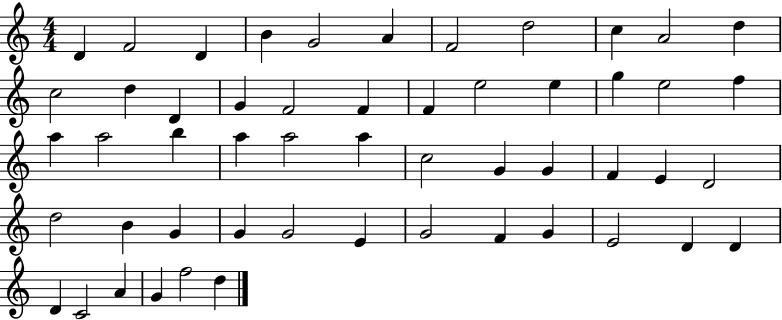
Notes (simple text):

D4/q F4/h D4/q B4/q G4/h A4/q F4/h D5/h C5/q A4/h D5/q C5/h D5/q D4/q G4/q F4/h F4/q F4/q E5/h E5/q G5/q E5/h F5/q A5/q A5/h B5/q A5/q A5/h A5/q C5/h G4/q G4/q F4/q E4/q D4/h D5/h B4/q G4/q G4/q G4/h E4/q G4/h F4/q G4/q E4/h D4/q D4/q D4/q C4/h A4/q G4/q F5/h D5/q